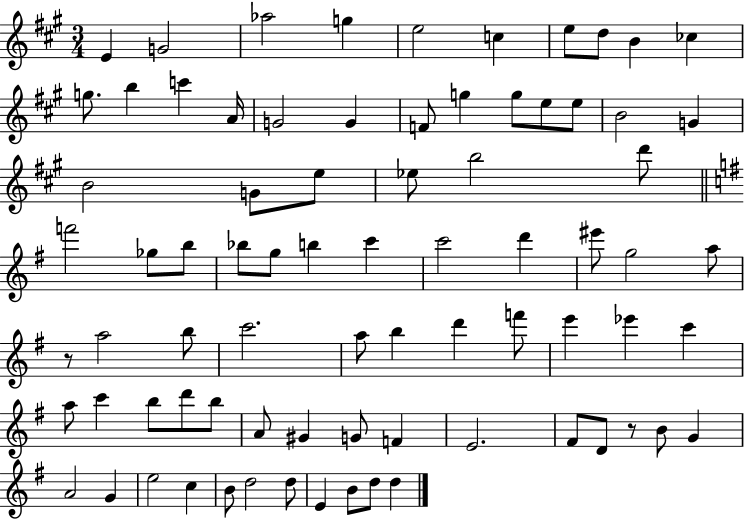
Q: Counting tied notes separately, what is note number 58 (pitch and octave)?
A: G#4